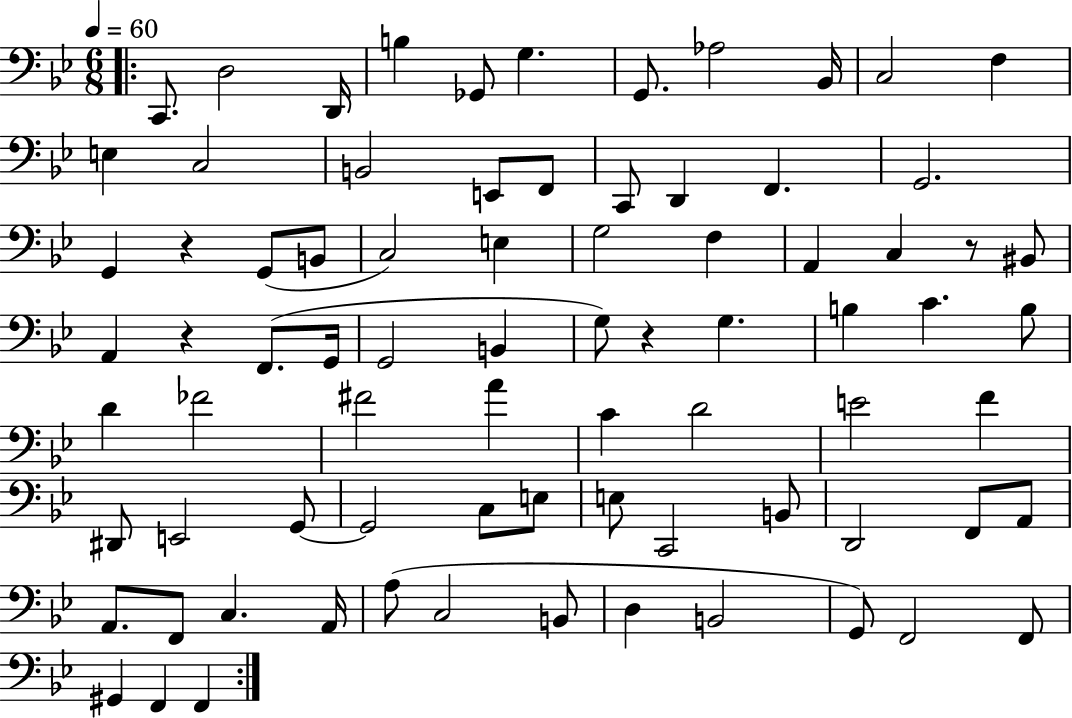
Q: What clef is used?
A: bass